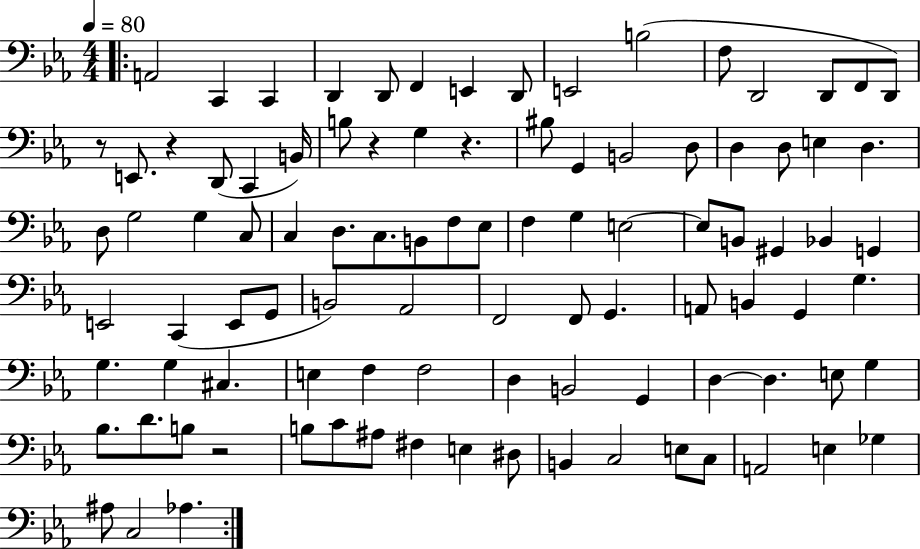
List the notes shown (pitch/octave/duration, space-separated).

A2/h C2/q C2/q D2/q D2/e F2/q E2/q D2/e E2/h B3/h F3/e D2/h D2/e F2/e D2/e R/e E2/e. R/q D2/e C2/q B2/s B3/e R/q G3/q R/q. B#3/e G2/q B2/h D3/e D3/q D3/e E3/q D3/q. D3/e G3/h G3/q C3/e C3/q D3/e. C3/e. B2/e F3/e Eb3/e F3/q G3/q E3/h E3/e B2/e G#2/q Bb2/q G2/q E2/h C2/q E2/e G2/e B2/h Ab2/h F2/h F2/e G2/q. A2/e B2/q G2/q G3/q. G3/q. G3/q C#3/q. E3/q F3/q F3/h D3/q B2/h G2/q D3/q D3/q. E3/e G3/q Bb3/e. D4/e. B3/e R/h B3/e C4/e A#3/e F#3/q E3/q D#3/e B2/q C3/h E3/e C3/e A2/h E3/q Gb3/q A#3/e C3/h Ab3/q.